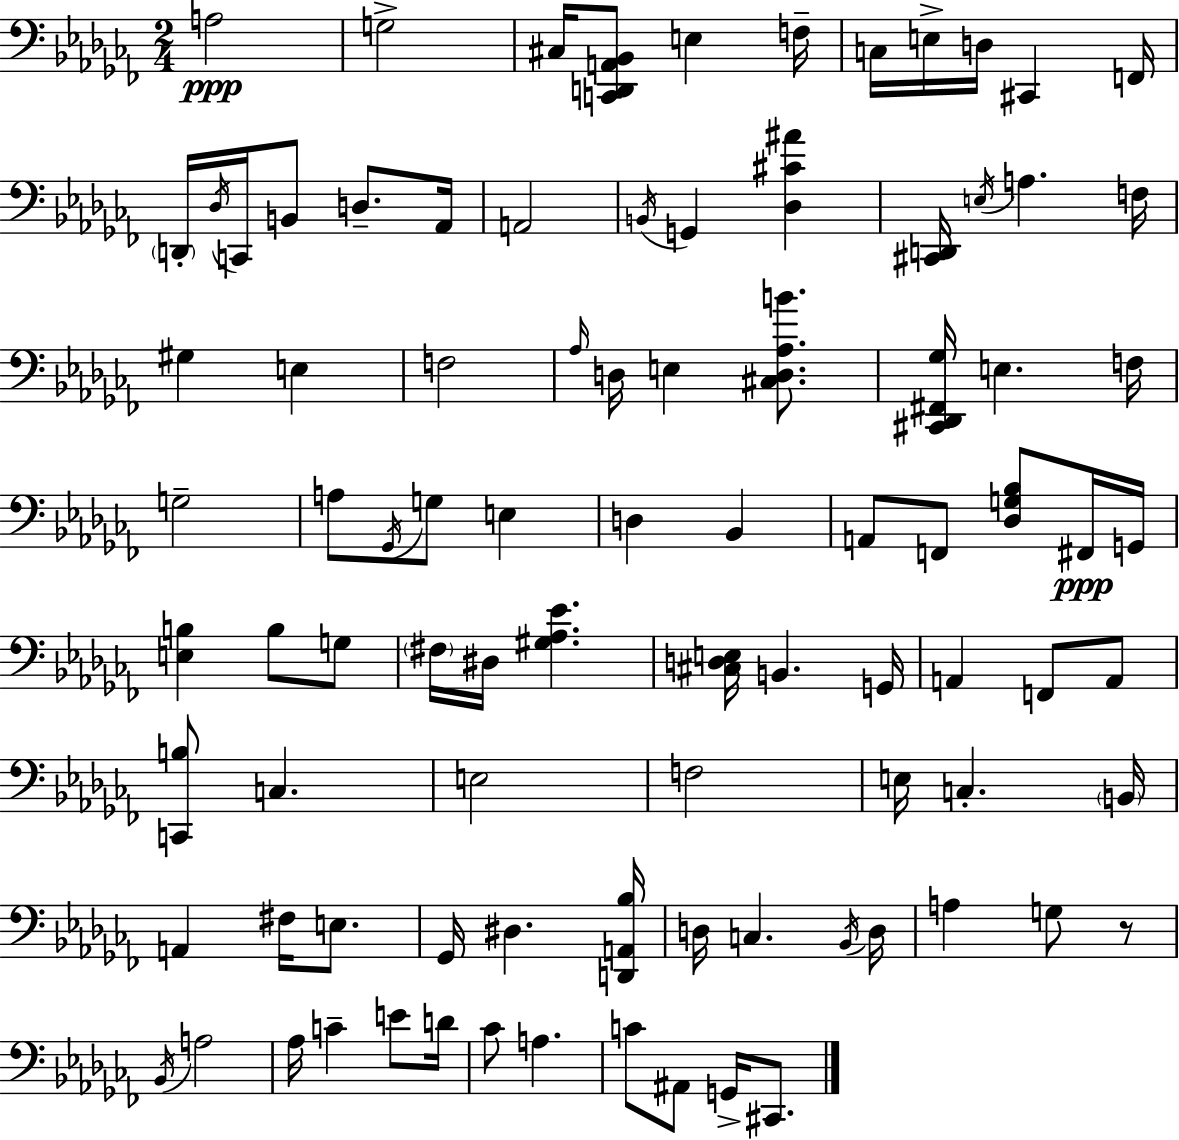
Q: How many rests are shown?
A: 1